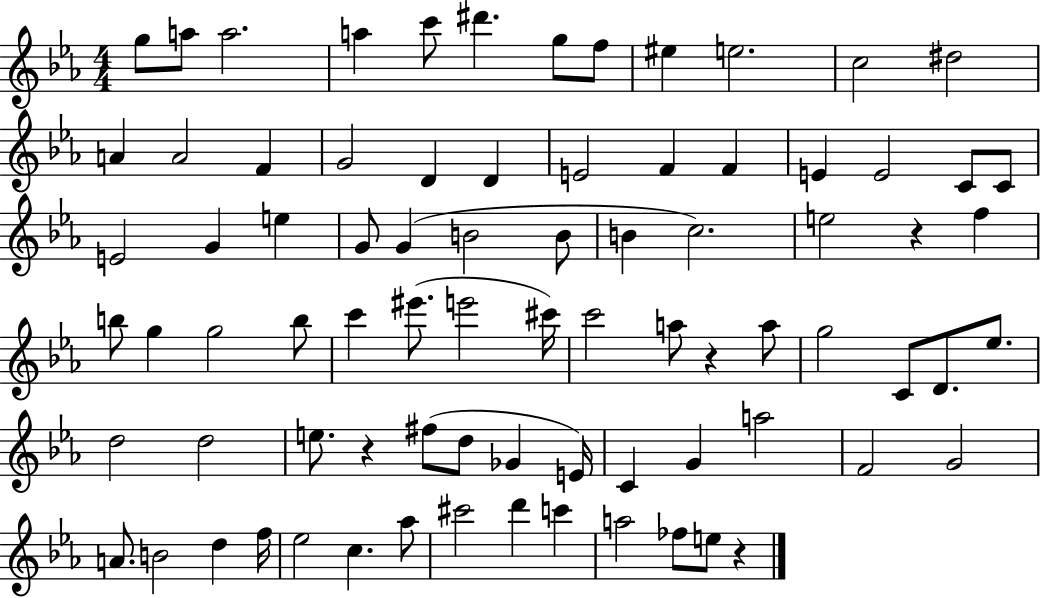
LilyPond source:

{
  \clef treble
  \numericTimeSignature
  \time 4/4
  \key ees \major
  g''8 a''8 a''2. | a''4 c'''8 dis'''4. g''8 f''8 | eis''4 e''2. | c''2 dis''2 | \break a'4 a'2 f'4 | g'2 d'4 d'4 | e'2 f'4 f'4 | e'4 e'2 c'8 c'8 | \break e'2 g'4 e''4 | g'8 g'4( b'2 b'8 | b'4 c''2.) | e''2 r4 f''4 | \break b''8 g''4 g''2 b''8 | c'''4 eis'''8.( e'''2 cis'''16) | c'''2 a''8 r4 a''8 | g''2 c'8 d'8. ees''8. | \break d''2 d''2 | e''8. r4 fis''8( d''8 ges'4 e'16) | c'4 g'4 a''2 | f'2 g'2 | \break a'8. b'2 d''4 f''16 | ees''2 c''4. aes''8 | cis'''2 d'''4 c'''4 | a''2 fes''8 e''8 r4 | \break \bar "|."
}